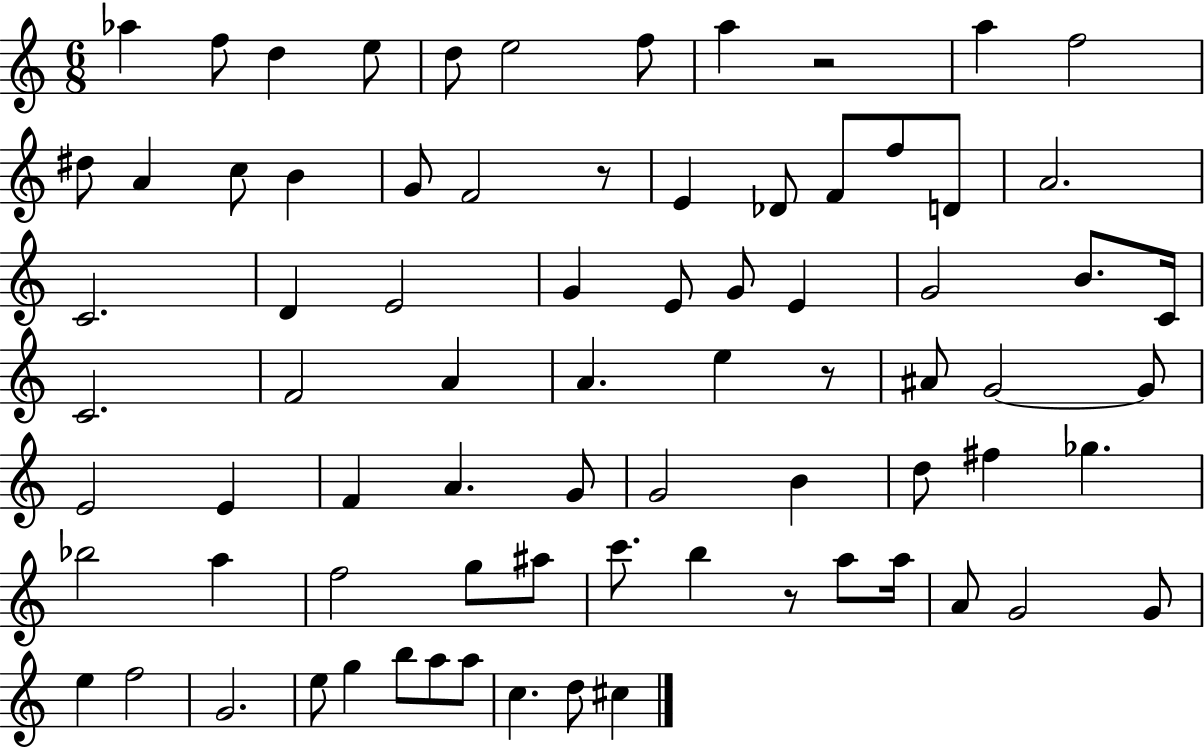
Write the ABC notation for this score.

X:1
T:
M:6/8
L:1/8
K:C
_a2 f d2 e | d e4 f | a2 z4 | a2 f4 |
^d A2 c B2 | G F4 z | E2 _D F f =D | A6 |
C6 | D2 E4 | G2 E G E2 | G4 B3/2 C/2 |
C6 | F4 A2 | A3 e2 z | ^A G4- G |
E4 E2 | F2 A3 G | G4 B2 | d ^f2 _g3 |
_b4 a2 | f4 g ^a | c'3/2 b2 z a a/2 | A G4 G |
e2 f4 | G6 | e g2 b a a | c3 d ^c2 |]